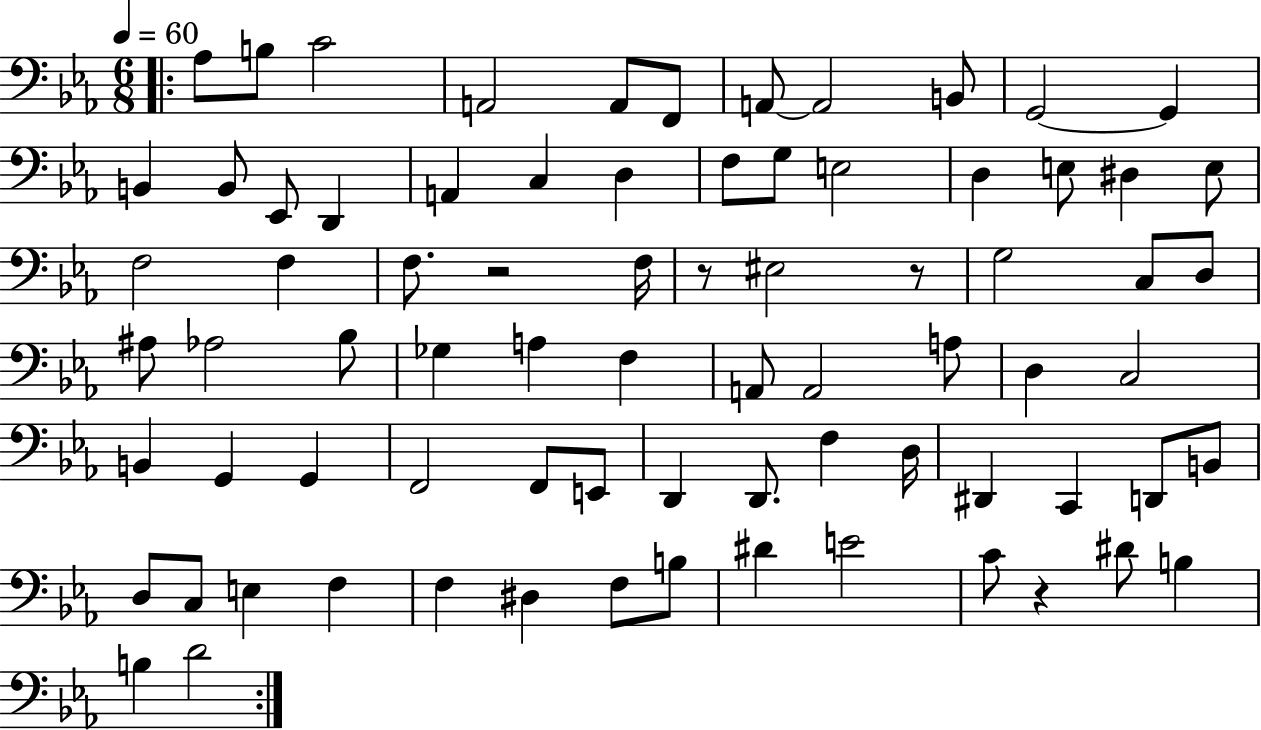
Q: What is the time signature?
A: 6/8